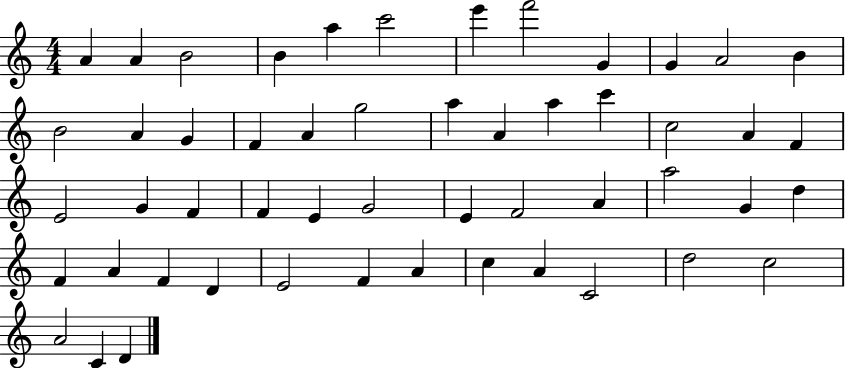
X:1
T:
M:4/4
L:1/8
K:C
A2 A2 B4 | B2 a2 c'4 | e'2 f'4 G2 | G2 A4 B2 |
B4 A2 G2 | F2 A2 g4 | a2 A2 a2 c'2 | c4 A2 F2 |
E4 G2 F2 | F2 E2 G4 | E2 F4 A2 | a4 G2 d2 |
F2 A2 F2 D2 | E4 F2 A2 | c2 A2 C4 | d4 c4 |
A4 C2 D2 |]